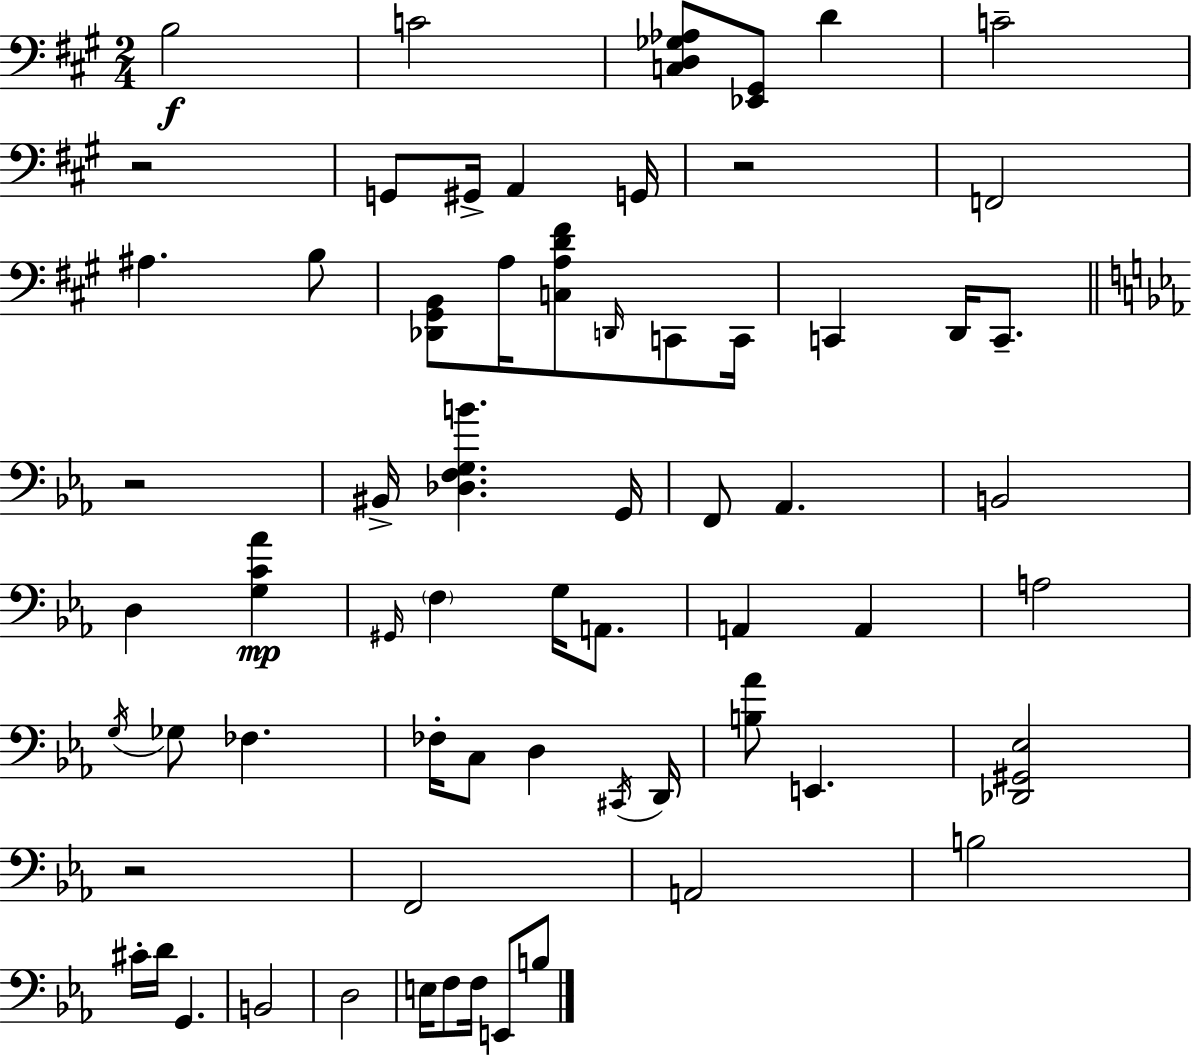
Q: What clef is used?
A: bass